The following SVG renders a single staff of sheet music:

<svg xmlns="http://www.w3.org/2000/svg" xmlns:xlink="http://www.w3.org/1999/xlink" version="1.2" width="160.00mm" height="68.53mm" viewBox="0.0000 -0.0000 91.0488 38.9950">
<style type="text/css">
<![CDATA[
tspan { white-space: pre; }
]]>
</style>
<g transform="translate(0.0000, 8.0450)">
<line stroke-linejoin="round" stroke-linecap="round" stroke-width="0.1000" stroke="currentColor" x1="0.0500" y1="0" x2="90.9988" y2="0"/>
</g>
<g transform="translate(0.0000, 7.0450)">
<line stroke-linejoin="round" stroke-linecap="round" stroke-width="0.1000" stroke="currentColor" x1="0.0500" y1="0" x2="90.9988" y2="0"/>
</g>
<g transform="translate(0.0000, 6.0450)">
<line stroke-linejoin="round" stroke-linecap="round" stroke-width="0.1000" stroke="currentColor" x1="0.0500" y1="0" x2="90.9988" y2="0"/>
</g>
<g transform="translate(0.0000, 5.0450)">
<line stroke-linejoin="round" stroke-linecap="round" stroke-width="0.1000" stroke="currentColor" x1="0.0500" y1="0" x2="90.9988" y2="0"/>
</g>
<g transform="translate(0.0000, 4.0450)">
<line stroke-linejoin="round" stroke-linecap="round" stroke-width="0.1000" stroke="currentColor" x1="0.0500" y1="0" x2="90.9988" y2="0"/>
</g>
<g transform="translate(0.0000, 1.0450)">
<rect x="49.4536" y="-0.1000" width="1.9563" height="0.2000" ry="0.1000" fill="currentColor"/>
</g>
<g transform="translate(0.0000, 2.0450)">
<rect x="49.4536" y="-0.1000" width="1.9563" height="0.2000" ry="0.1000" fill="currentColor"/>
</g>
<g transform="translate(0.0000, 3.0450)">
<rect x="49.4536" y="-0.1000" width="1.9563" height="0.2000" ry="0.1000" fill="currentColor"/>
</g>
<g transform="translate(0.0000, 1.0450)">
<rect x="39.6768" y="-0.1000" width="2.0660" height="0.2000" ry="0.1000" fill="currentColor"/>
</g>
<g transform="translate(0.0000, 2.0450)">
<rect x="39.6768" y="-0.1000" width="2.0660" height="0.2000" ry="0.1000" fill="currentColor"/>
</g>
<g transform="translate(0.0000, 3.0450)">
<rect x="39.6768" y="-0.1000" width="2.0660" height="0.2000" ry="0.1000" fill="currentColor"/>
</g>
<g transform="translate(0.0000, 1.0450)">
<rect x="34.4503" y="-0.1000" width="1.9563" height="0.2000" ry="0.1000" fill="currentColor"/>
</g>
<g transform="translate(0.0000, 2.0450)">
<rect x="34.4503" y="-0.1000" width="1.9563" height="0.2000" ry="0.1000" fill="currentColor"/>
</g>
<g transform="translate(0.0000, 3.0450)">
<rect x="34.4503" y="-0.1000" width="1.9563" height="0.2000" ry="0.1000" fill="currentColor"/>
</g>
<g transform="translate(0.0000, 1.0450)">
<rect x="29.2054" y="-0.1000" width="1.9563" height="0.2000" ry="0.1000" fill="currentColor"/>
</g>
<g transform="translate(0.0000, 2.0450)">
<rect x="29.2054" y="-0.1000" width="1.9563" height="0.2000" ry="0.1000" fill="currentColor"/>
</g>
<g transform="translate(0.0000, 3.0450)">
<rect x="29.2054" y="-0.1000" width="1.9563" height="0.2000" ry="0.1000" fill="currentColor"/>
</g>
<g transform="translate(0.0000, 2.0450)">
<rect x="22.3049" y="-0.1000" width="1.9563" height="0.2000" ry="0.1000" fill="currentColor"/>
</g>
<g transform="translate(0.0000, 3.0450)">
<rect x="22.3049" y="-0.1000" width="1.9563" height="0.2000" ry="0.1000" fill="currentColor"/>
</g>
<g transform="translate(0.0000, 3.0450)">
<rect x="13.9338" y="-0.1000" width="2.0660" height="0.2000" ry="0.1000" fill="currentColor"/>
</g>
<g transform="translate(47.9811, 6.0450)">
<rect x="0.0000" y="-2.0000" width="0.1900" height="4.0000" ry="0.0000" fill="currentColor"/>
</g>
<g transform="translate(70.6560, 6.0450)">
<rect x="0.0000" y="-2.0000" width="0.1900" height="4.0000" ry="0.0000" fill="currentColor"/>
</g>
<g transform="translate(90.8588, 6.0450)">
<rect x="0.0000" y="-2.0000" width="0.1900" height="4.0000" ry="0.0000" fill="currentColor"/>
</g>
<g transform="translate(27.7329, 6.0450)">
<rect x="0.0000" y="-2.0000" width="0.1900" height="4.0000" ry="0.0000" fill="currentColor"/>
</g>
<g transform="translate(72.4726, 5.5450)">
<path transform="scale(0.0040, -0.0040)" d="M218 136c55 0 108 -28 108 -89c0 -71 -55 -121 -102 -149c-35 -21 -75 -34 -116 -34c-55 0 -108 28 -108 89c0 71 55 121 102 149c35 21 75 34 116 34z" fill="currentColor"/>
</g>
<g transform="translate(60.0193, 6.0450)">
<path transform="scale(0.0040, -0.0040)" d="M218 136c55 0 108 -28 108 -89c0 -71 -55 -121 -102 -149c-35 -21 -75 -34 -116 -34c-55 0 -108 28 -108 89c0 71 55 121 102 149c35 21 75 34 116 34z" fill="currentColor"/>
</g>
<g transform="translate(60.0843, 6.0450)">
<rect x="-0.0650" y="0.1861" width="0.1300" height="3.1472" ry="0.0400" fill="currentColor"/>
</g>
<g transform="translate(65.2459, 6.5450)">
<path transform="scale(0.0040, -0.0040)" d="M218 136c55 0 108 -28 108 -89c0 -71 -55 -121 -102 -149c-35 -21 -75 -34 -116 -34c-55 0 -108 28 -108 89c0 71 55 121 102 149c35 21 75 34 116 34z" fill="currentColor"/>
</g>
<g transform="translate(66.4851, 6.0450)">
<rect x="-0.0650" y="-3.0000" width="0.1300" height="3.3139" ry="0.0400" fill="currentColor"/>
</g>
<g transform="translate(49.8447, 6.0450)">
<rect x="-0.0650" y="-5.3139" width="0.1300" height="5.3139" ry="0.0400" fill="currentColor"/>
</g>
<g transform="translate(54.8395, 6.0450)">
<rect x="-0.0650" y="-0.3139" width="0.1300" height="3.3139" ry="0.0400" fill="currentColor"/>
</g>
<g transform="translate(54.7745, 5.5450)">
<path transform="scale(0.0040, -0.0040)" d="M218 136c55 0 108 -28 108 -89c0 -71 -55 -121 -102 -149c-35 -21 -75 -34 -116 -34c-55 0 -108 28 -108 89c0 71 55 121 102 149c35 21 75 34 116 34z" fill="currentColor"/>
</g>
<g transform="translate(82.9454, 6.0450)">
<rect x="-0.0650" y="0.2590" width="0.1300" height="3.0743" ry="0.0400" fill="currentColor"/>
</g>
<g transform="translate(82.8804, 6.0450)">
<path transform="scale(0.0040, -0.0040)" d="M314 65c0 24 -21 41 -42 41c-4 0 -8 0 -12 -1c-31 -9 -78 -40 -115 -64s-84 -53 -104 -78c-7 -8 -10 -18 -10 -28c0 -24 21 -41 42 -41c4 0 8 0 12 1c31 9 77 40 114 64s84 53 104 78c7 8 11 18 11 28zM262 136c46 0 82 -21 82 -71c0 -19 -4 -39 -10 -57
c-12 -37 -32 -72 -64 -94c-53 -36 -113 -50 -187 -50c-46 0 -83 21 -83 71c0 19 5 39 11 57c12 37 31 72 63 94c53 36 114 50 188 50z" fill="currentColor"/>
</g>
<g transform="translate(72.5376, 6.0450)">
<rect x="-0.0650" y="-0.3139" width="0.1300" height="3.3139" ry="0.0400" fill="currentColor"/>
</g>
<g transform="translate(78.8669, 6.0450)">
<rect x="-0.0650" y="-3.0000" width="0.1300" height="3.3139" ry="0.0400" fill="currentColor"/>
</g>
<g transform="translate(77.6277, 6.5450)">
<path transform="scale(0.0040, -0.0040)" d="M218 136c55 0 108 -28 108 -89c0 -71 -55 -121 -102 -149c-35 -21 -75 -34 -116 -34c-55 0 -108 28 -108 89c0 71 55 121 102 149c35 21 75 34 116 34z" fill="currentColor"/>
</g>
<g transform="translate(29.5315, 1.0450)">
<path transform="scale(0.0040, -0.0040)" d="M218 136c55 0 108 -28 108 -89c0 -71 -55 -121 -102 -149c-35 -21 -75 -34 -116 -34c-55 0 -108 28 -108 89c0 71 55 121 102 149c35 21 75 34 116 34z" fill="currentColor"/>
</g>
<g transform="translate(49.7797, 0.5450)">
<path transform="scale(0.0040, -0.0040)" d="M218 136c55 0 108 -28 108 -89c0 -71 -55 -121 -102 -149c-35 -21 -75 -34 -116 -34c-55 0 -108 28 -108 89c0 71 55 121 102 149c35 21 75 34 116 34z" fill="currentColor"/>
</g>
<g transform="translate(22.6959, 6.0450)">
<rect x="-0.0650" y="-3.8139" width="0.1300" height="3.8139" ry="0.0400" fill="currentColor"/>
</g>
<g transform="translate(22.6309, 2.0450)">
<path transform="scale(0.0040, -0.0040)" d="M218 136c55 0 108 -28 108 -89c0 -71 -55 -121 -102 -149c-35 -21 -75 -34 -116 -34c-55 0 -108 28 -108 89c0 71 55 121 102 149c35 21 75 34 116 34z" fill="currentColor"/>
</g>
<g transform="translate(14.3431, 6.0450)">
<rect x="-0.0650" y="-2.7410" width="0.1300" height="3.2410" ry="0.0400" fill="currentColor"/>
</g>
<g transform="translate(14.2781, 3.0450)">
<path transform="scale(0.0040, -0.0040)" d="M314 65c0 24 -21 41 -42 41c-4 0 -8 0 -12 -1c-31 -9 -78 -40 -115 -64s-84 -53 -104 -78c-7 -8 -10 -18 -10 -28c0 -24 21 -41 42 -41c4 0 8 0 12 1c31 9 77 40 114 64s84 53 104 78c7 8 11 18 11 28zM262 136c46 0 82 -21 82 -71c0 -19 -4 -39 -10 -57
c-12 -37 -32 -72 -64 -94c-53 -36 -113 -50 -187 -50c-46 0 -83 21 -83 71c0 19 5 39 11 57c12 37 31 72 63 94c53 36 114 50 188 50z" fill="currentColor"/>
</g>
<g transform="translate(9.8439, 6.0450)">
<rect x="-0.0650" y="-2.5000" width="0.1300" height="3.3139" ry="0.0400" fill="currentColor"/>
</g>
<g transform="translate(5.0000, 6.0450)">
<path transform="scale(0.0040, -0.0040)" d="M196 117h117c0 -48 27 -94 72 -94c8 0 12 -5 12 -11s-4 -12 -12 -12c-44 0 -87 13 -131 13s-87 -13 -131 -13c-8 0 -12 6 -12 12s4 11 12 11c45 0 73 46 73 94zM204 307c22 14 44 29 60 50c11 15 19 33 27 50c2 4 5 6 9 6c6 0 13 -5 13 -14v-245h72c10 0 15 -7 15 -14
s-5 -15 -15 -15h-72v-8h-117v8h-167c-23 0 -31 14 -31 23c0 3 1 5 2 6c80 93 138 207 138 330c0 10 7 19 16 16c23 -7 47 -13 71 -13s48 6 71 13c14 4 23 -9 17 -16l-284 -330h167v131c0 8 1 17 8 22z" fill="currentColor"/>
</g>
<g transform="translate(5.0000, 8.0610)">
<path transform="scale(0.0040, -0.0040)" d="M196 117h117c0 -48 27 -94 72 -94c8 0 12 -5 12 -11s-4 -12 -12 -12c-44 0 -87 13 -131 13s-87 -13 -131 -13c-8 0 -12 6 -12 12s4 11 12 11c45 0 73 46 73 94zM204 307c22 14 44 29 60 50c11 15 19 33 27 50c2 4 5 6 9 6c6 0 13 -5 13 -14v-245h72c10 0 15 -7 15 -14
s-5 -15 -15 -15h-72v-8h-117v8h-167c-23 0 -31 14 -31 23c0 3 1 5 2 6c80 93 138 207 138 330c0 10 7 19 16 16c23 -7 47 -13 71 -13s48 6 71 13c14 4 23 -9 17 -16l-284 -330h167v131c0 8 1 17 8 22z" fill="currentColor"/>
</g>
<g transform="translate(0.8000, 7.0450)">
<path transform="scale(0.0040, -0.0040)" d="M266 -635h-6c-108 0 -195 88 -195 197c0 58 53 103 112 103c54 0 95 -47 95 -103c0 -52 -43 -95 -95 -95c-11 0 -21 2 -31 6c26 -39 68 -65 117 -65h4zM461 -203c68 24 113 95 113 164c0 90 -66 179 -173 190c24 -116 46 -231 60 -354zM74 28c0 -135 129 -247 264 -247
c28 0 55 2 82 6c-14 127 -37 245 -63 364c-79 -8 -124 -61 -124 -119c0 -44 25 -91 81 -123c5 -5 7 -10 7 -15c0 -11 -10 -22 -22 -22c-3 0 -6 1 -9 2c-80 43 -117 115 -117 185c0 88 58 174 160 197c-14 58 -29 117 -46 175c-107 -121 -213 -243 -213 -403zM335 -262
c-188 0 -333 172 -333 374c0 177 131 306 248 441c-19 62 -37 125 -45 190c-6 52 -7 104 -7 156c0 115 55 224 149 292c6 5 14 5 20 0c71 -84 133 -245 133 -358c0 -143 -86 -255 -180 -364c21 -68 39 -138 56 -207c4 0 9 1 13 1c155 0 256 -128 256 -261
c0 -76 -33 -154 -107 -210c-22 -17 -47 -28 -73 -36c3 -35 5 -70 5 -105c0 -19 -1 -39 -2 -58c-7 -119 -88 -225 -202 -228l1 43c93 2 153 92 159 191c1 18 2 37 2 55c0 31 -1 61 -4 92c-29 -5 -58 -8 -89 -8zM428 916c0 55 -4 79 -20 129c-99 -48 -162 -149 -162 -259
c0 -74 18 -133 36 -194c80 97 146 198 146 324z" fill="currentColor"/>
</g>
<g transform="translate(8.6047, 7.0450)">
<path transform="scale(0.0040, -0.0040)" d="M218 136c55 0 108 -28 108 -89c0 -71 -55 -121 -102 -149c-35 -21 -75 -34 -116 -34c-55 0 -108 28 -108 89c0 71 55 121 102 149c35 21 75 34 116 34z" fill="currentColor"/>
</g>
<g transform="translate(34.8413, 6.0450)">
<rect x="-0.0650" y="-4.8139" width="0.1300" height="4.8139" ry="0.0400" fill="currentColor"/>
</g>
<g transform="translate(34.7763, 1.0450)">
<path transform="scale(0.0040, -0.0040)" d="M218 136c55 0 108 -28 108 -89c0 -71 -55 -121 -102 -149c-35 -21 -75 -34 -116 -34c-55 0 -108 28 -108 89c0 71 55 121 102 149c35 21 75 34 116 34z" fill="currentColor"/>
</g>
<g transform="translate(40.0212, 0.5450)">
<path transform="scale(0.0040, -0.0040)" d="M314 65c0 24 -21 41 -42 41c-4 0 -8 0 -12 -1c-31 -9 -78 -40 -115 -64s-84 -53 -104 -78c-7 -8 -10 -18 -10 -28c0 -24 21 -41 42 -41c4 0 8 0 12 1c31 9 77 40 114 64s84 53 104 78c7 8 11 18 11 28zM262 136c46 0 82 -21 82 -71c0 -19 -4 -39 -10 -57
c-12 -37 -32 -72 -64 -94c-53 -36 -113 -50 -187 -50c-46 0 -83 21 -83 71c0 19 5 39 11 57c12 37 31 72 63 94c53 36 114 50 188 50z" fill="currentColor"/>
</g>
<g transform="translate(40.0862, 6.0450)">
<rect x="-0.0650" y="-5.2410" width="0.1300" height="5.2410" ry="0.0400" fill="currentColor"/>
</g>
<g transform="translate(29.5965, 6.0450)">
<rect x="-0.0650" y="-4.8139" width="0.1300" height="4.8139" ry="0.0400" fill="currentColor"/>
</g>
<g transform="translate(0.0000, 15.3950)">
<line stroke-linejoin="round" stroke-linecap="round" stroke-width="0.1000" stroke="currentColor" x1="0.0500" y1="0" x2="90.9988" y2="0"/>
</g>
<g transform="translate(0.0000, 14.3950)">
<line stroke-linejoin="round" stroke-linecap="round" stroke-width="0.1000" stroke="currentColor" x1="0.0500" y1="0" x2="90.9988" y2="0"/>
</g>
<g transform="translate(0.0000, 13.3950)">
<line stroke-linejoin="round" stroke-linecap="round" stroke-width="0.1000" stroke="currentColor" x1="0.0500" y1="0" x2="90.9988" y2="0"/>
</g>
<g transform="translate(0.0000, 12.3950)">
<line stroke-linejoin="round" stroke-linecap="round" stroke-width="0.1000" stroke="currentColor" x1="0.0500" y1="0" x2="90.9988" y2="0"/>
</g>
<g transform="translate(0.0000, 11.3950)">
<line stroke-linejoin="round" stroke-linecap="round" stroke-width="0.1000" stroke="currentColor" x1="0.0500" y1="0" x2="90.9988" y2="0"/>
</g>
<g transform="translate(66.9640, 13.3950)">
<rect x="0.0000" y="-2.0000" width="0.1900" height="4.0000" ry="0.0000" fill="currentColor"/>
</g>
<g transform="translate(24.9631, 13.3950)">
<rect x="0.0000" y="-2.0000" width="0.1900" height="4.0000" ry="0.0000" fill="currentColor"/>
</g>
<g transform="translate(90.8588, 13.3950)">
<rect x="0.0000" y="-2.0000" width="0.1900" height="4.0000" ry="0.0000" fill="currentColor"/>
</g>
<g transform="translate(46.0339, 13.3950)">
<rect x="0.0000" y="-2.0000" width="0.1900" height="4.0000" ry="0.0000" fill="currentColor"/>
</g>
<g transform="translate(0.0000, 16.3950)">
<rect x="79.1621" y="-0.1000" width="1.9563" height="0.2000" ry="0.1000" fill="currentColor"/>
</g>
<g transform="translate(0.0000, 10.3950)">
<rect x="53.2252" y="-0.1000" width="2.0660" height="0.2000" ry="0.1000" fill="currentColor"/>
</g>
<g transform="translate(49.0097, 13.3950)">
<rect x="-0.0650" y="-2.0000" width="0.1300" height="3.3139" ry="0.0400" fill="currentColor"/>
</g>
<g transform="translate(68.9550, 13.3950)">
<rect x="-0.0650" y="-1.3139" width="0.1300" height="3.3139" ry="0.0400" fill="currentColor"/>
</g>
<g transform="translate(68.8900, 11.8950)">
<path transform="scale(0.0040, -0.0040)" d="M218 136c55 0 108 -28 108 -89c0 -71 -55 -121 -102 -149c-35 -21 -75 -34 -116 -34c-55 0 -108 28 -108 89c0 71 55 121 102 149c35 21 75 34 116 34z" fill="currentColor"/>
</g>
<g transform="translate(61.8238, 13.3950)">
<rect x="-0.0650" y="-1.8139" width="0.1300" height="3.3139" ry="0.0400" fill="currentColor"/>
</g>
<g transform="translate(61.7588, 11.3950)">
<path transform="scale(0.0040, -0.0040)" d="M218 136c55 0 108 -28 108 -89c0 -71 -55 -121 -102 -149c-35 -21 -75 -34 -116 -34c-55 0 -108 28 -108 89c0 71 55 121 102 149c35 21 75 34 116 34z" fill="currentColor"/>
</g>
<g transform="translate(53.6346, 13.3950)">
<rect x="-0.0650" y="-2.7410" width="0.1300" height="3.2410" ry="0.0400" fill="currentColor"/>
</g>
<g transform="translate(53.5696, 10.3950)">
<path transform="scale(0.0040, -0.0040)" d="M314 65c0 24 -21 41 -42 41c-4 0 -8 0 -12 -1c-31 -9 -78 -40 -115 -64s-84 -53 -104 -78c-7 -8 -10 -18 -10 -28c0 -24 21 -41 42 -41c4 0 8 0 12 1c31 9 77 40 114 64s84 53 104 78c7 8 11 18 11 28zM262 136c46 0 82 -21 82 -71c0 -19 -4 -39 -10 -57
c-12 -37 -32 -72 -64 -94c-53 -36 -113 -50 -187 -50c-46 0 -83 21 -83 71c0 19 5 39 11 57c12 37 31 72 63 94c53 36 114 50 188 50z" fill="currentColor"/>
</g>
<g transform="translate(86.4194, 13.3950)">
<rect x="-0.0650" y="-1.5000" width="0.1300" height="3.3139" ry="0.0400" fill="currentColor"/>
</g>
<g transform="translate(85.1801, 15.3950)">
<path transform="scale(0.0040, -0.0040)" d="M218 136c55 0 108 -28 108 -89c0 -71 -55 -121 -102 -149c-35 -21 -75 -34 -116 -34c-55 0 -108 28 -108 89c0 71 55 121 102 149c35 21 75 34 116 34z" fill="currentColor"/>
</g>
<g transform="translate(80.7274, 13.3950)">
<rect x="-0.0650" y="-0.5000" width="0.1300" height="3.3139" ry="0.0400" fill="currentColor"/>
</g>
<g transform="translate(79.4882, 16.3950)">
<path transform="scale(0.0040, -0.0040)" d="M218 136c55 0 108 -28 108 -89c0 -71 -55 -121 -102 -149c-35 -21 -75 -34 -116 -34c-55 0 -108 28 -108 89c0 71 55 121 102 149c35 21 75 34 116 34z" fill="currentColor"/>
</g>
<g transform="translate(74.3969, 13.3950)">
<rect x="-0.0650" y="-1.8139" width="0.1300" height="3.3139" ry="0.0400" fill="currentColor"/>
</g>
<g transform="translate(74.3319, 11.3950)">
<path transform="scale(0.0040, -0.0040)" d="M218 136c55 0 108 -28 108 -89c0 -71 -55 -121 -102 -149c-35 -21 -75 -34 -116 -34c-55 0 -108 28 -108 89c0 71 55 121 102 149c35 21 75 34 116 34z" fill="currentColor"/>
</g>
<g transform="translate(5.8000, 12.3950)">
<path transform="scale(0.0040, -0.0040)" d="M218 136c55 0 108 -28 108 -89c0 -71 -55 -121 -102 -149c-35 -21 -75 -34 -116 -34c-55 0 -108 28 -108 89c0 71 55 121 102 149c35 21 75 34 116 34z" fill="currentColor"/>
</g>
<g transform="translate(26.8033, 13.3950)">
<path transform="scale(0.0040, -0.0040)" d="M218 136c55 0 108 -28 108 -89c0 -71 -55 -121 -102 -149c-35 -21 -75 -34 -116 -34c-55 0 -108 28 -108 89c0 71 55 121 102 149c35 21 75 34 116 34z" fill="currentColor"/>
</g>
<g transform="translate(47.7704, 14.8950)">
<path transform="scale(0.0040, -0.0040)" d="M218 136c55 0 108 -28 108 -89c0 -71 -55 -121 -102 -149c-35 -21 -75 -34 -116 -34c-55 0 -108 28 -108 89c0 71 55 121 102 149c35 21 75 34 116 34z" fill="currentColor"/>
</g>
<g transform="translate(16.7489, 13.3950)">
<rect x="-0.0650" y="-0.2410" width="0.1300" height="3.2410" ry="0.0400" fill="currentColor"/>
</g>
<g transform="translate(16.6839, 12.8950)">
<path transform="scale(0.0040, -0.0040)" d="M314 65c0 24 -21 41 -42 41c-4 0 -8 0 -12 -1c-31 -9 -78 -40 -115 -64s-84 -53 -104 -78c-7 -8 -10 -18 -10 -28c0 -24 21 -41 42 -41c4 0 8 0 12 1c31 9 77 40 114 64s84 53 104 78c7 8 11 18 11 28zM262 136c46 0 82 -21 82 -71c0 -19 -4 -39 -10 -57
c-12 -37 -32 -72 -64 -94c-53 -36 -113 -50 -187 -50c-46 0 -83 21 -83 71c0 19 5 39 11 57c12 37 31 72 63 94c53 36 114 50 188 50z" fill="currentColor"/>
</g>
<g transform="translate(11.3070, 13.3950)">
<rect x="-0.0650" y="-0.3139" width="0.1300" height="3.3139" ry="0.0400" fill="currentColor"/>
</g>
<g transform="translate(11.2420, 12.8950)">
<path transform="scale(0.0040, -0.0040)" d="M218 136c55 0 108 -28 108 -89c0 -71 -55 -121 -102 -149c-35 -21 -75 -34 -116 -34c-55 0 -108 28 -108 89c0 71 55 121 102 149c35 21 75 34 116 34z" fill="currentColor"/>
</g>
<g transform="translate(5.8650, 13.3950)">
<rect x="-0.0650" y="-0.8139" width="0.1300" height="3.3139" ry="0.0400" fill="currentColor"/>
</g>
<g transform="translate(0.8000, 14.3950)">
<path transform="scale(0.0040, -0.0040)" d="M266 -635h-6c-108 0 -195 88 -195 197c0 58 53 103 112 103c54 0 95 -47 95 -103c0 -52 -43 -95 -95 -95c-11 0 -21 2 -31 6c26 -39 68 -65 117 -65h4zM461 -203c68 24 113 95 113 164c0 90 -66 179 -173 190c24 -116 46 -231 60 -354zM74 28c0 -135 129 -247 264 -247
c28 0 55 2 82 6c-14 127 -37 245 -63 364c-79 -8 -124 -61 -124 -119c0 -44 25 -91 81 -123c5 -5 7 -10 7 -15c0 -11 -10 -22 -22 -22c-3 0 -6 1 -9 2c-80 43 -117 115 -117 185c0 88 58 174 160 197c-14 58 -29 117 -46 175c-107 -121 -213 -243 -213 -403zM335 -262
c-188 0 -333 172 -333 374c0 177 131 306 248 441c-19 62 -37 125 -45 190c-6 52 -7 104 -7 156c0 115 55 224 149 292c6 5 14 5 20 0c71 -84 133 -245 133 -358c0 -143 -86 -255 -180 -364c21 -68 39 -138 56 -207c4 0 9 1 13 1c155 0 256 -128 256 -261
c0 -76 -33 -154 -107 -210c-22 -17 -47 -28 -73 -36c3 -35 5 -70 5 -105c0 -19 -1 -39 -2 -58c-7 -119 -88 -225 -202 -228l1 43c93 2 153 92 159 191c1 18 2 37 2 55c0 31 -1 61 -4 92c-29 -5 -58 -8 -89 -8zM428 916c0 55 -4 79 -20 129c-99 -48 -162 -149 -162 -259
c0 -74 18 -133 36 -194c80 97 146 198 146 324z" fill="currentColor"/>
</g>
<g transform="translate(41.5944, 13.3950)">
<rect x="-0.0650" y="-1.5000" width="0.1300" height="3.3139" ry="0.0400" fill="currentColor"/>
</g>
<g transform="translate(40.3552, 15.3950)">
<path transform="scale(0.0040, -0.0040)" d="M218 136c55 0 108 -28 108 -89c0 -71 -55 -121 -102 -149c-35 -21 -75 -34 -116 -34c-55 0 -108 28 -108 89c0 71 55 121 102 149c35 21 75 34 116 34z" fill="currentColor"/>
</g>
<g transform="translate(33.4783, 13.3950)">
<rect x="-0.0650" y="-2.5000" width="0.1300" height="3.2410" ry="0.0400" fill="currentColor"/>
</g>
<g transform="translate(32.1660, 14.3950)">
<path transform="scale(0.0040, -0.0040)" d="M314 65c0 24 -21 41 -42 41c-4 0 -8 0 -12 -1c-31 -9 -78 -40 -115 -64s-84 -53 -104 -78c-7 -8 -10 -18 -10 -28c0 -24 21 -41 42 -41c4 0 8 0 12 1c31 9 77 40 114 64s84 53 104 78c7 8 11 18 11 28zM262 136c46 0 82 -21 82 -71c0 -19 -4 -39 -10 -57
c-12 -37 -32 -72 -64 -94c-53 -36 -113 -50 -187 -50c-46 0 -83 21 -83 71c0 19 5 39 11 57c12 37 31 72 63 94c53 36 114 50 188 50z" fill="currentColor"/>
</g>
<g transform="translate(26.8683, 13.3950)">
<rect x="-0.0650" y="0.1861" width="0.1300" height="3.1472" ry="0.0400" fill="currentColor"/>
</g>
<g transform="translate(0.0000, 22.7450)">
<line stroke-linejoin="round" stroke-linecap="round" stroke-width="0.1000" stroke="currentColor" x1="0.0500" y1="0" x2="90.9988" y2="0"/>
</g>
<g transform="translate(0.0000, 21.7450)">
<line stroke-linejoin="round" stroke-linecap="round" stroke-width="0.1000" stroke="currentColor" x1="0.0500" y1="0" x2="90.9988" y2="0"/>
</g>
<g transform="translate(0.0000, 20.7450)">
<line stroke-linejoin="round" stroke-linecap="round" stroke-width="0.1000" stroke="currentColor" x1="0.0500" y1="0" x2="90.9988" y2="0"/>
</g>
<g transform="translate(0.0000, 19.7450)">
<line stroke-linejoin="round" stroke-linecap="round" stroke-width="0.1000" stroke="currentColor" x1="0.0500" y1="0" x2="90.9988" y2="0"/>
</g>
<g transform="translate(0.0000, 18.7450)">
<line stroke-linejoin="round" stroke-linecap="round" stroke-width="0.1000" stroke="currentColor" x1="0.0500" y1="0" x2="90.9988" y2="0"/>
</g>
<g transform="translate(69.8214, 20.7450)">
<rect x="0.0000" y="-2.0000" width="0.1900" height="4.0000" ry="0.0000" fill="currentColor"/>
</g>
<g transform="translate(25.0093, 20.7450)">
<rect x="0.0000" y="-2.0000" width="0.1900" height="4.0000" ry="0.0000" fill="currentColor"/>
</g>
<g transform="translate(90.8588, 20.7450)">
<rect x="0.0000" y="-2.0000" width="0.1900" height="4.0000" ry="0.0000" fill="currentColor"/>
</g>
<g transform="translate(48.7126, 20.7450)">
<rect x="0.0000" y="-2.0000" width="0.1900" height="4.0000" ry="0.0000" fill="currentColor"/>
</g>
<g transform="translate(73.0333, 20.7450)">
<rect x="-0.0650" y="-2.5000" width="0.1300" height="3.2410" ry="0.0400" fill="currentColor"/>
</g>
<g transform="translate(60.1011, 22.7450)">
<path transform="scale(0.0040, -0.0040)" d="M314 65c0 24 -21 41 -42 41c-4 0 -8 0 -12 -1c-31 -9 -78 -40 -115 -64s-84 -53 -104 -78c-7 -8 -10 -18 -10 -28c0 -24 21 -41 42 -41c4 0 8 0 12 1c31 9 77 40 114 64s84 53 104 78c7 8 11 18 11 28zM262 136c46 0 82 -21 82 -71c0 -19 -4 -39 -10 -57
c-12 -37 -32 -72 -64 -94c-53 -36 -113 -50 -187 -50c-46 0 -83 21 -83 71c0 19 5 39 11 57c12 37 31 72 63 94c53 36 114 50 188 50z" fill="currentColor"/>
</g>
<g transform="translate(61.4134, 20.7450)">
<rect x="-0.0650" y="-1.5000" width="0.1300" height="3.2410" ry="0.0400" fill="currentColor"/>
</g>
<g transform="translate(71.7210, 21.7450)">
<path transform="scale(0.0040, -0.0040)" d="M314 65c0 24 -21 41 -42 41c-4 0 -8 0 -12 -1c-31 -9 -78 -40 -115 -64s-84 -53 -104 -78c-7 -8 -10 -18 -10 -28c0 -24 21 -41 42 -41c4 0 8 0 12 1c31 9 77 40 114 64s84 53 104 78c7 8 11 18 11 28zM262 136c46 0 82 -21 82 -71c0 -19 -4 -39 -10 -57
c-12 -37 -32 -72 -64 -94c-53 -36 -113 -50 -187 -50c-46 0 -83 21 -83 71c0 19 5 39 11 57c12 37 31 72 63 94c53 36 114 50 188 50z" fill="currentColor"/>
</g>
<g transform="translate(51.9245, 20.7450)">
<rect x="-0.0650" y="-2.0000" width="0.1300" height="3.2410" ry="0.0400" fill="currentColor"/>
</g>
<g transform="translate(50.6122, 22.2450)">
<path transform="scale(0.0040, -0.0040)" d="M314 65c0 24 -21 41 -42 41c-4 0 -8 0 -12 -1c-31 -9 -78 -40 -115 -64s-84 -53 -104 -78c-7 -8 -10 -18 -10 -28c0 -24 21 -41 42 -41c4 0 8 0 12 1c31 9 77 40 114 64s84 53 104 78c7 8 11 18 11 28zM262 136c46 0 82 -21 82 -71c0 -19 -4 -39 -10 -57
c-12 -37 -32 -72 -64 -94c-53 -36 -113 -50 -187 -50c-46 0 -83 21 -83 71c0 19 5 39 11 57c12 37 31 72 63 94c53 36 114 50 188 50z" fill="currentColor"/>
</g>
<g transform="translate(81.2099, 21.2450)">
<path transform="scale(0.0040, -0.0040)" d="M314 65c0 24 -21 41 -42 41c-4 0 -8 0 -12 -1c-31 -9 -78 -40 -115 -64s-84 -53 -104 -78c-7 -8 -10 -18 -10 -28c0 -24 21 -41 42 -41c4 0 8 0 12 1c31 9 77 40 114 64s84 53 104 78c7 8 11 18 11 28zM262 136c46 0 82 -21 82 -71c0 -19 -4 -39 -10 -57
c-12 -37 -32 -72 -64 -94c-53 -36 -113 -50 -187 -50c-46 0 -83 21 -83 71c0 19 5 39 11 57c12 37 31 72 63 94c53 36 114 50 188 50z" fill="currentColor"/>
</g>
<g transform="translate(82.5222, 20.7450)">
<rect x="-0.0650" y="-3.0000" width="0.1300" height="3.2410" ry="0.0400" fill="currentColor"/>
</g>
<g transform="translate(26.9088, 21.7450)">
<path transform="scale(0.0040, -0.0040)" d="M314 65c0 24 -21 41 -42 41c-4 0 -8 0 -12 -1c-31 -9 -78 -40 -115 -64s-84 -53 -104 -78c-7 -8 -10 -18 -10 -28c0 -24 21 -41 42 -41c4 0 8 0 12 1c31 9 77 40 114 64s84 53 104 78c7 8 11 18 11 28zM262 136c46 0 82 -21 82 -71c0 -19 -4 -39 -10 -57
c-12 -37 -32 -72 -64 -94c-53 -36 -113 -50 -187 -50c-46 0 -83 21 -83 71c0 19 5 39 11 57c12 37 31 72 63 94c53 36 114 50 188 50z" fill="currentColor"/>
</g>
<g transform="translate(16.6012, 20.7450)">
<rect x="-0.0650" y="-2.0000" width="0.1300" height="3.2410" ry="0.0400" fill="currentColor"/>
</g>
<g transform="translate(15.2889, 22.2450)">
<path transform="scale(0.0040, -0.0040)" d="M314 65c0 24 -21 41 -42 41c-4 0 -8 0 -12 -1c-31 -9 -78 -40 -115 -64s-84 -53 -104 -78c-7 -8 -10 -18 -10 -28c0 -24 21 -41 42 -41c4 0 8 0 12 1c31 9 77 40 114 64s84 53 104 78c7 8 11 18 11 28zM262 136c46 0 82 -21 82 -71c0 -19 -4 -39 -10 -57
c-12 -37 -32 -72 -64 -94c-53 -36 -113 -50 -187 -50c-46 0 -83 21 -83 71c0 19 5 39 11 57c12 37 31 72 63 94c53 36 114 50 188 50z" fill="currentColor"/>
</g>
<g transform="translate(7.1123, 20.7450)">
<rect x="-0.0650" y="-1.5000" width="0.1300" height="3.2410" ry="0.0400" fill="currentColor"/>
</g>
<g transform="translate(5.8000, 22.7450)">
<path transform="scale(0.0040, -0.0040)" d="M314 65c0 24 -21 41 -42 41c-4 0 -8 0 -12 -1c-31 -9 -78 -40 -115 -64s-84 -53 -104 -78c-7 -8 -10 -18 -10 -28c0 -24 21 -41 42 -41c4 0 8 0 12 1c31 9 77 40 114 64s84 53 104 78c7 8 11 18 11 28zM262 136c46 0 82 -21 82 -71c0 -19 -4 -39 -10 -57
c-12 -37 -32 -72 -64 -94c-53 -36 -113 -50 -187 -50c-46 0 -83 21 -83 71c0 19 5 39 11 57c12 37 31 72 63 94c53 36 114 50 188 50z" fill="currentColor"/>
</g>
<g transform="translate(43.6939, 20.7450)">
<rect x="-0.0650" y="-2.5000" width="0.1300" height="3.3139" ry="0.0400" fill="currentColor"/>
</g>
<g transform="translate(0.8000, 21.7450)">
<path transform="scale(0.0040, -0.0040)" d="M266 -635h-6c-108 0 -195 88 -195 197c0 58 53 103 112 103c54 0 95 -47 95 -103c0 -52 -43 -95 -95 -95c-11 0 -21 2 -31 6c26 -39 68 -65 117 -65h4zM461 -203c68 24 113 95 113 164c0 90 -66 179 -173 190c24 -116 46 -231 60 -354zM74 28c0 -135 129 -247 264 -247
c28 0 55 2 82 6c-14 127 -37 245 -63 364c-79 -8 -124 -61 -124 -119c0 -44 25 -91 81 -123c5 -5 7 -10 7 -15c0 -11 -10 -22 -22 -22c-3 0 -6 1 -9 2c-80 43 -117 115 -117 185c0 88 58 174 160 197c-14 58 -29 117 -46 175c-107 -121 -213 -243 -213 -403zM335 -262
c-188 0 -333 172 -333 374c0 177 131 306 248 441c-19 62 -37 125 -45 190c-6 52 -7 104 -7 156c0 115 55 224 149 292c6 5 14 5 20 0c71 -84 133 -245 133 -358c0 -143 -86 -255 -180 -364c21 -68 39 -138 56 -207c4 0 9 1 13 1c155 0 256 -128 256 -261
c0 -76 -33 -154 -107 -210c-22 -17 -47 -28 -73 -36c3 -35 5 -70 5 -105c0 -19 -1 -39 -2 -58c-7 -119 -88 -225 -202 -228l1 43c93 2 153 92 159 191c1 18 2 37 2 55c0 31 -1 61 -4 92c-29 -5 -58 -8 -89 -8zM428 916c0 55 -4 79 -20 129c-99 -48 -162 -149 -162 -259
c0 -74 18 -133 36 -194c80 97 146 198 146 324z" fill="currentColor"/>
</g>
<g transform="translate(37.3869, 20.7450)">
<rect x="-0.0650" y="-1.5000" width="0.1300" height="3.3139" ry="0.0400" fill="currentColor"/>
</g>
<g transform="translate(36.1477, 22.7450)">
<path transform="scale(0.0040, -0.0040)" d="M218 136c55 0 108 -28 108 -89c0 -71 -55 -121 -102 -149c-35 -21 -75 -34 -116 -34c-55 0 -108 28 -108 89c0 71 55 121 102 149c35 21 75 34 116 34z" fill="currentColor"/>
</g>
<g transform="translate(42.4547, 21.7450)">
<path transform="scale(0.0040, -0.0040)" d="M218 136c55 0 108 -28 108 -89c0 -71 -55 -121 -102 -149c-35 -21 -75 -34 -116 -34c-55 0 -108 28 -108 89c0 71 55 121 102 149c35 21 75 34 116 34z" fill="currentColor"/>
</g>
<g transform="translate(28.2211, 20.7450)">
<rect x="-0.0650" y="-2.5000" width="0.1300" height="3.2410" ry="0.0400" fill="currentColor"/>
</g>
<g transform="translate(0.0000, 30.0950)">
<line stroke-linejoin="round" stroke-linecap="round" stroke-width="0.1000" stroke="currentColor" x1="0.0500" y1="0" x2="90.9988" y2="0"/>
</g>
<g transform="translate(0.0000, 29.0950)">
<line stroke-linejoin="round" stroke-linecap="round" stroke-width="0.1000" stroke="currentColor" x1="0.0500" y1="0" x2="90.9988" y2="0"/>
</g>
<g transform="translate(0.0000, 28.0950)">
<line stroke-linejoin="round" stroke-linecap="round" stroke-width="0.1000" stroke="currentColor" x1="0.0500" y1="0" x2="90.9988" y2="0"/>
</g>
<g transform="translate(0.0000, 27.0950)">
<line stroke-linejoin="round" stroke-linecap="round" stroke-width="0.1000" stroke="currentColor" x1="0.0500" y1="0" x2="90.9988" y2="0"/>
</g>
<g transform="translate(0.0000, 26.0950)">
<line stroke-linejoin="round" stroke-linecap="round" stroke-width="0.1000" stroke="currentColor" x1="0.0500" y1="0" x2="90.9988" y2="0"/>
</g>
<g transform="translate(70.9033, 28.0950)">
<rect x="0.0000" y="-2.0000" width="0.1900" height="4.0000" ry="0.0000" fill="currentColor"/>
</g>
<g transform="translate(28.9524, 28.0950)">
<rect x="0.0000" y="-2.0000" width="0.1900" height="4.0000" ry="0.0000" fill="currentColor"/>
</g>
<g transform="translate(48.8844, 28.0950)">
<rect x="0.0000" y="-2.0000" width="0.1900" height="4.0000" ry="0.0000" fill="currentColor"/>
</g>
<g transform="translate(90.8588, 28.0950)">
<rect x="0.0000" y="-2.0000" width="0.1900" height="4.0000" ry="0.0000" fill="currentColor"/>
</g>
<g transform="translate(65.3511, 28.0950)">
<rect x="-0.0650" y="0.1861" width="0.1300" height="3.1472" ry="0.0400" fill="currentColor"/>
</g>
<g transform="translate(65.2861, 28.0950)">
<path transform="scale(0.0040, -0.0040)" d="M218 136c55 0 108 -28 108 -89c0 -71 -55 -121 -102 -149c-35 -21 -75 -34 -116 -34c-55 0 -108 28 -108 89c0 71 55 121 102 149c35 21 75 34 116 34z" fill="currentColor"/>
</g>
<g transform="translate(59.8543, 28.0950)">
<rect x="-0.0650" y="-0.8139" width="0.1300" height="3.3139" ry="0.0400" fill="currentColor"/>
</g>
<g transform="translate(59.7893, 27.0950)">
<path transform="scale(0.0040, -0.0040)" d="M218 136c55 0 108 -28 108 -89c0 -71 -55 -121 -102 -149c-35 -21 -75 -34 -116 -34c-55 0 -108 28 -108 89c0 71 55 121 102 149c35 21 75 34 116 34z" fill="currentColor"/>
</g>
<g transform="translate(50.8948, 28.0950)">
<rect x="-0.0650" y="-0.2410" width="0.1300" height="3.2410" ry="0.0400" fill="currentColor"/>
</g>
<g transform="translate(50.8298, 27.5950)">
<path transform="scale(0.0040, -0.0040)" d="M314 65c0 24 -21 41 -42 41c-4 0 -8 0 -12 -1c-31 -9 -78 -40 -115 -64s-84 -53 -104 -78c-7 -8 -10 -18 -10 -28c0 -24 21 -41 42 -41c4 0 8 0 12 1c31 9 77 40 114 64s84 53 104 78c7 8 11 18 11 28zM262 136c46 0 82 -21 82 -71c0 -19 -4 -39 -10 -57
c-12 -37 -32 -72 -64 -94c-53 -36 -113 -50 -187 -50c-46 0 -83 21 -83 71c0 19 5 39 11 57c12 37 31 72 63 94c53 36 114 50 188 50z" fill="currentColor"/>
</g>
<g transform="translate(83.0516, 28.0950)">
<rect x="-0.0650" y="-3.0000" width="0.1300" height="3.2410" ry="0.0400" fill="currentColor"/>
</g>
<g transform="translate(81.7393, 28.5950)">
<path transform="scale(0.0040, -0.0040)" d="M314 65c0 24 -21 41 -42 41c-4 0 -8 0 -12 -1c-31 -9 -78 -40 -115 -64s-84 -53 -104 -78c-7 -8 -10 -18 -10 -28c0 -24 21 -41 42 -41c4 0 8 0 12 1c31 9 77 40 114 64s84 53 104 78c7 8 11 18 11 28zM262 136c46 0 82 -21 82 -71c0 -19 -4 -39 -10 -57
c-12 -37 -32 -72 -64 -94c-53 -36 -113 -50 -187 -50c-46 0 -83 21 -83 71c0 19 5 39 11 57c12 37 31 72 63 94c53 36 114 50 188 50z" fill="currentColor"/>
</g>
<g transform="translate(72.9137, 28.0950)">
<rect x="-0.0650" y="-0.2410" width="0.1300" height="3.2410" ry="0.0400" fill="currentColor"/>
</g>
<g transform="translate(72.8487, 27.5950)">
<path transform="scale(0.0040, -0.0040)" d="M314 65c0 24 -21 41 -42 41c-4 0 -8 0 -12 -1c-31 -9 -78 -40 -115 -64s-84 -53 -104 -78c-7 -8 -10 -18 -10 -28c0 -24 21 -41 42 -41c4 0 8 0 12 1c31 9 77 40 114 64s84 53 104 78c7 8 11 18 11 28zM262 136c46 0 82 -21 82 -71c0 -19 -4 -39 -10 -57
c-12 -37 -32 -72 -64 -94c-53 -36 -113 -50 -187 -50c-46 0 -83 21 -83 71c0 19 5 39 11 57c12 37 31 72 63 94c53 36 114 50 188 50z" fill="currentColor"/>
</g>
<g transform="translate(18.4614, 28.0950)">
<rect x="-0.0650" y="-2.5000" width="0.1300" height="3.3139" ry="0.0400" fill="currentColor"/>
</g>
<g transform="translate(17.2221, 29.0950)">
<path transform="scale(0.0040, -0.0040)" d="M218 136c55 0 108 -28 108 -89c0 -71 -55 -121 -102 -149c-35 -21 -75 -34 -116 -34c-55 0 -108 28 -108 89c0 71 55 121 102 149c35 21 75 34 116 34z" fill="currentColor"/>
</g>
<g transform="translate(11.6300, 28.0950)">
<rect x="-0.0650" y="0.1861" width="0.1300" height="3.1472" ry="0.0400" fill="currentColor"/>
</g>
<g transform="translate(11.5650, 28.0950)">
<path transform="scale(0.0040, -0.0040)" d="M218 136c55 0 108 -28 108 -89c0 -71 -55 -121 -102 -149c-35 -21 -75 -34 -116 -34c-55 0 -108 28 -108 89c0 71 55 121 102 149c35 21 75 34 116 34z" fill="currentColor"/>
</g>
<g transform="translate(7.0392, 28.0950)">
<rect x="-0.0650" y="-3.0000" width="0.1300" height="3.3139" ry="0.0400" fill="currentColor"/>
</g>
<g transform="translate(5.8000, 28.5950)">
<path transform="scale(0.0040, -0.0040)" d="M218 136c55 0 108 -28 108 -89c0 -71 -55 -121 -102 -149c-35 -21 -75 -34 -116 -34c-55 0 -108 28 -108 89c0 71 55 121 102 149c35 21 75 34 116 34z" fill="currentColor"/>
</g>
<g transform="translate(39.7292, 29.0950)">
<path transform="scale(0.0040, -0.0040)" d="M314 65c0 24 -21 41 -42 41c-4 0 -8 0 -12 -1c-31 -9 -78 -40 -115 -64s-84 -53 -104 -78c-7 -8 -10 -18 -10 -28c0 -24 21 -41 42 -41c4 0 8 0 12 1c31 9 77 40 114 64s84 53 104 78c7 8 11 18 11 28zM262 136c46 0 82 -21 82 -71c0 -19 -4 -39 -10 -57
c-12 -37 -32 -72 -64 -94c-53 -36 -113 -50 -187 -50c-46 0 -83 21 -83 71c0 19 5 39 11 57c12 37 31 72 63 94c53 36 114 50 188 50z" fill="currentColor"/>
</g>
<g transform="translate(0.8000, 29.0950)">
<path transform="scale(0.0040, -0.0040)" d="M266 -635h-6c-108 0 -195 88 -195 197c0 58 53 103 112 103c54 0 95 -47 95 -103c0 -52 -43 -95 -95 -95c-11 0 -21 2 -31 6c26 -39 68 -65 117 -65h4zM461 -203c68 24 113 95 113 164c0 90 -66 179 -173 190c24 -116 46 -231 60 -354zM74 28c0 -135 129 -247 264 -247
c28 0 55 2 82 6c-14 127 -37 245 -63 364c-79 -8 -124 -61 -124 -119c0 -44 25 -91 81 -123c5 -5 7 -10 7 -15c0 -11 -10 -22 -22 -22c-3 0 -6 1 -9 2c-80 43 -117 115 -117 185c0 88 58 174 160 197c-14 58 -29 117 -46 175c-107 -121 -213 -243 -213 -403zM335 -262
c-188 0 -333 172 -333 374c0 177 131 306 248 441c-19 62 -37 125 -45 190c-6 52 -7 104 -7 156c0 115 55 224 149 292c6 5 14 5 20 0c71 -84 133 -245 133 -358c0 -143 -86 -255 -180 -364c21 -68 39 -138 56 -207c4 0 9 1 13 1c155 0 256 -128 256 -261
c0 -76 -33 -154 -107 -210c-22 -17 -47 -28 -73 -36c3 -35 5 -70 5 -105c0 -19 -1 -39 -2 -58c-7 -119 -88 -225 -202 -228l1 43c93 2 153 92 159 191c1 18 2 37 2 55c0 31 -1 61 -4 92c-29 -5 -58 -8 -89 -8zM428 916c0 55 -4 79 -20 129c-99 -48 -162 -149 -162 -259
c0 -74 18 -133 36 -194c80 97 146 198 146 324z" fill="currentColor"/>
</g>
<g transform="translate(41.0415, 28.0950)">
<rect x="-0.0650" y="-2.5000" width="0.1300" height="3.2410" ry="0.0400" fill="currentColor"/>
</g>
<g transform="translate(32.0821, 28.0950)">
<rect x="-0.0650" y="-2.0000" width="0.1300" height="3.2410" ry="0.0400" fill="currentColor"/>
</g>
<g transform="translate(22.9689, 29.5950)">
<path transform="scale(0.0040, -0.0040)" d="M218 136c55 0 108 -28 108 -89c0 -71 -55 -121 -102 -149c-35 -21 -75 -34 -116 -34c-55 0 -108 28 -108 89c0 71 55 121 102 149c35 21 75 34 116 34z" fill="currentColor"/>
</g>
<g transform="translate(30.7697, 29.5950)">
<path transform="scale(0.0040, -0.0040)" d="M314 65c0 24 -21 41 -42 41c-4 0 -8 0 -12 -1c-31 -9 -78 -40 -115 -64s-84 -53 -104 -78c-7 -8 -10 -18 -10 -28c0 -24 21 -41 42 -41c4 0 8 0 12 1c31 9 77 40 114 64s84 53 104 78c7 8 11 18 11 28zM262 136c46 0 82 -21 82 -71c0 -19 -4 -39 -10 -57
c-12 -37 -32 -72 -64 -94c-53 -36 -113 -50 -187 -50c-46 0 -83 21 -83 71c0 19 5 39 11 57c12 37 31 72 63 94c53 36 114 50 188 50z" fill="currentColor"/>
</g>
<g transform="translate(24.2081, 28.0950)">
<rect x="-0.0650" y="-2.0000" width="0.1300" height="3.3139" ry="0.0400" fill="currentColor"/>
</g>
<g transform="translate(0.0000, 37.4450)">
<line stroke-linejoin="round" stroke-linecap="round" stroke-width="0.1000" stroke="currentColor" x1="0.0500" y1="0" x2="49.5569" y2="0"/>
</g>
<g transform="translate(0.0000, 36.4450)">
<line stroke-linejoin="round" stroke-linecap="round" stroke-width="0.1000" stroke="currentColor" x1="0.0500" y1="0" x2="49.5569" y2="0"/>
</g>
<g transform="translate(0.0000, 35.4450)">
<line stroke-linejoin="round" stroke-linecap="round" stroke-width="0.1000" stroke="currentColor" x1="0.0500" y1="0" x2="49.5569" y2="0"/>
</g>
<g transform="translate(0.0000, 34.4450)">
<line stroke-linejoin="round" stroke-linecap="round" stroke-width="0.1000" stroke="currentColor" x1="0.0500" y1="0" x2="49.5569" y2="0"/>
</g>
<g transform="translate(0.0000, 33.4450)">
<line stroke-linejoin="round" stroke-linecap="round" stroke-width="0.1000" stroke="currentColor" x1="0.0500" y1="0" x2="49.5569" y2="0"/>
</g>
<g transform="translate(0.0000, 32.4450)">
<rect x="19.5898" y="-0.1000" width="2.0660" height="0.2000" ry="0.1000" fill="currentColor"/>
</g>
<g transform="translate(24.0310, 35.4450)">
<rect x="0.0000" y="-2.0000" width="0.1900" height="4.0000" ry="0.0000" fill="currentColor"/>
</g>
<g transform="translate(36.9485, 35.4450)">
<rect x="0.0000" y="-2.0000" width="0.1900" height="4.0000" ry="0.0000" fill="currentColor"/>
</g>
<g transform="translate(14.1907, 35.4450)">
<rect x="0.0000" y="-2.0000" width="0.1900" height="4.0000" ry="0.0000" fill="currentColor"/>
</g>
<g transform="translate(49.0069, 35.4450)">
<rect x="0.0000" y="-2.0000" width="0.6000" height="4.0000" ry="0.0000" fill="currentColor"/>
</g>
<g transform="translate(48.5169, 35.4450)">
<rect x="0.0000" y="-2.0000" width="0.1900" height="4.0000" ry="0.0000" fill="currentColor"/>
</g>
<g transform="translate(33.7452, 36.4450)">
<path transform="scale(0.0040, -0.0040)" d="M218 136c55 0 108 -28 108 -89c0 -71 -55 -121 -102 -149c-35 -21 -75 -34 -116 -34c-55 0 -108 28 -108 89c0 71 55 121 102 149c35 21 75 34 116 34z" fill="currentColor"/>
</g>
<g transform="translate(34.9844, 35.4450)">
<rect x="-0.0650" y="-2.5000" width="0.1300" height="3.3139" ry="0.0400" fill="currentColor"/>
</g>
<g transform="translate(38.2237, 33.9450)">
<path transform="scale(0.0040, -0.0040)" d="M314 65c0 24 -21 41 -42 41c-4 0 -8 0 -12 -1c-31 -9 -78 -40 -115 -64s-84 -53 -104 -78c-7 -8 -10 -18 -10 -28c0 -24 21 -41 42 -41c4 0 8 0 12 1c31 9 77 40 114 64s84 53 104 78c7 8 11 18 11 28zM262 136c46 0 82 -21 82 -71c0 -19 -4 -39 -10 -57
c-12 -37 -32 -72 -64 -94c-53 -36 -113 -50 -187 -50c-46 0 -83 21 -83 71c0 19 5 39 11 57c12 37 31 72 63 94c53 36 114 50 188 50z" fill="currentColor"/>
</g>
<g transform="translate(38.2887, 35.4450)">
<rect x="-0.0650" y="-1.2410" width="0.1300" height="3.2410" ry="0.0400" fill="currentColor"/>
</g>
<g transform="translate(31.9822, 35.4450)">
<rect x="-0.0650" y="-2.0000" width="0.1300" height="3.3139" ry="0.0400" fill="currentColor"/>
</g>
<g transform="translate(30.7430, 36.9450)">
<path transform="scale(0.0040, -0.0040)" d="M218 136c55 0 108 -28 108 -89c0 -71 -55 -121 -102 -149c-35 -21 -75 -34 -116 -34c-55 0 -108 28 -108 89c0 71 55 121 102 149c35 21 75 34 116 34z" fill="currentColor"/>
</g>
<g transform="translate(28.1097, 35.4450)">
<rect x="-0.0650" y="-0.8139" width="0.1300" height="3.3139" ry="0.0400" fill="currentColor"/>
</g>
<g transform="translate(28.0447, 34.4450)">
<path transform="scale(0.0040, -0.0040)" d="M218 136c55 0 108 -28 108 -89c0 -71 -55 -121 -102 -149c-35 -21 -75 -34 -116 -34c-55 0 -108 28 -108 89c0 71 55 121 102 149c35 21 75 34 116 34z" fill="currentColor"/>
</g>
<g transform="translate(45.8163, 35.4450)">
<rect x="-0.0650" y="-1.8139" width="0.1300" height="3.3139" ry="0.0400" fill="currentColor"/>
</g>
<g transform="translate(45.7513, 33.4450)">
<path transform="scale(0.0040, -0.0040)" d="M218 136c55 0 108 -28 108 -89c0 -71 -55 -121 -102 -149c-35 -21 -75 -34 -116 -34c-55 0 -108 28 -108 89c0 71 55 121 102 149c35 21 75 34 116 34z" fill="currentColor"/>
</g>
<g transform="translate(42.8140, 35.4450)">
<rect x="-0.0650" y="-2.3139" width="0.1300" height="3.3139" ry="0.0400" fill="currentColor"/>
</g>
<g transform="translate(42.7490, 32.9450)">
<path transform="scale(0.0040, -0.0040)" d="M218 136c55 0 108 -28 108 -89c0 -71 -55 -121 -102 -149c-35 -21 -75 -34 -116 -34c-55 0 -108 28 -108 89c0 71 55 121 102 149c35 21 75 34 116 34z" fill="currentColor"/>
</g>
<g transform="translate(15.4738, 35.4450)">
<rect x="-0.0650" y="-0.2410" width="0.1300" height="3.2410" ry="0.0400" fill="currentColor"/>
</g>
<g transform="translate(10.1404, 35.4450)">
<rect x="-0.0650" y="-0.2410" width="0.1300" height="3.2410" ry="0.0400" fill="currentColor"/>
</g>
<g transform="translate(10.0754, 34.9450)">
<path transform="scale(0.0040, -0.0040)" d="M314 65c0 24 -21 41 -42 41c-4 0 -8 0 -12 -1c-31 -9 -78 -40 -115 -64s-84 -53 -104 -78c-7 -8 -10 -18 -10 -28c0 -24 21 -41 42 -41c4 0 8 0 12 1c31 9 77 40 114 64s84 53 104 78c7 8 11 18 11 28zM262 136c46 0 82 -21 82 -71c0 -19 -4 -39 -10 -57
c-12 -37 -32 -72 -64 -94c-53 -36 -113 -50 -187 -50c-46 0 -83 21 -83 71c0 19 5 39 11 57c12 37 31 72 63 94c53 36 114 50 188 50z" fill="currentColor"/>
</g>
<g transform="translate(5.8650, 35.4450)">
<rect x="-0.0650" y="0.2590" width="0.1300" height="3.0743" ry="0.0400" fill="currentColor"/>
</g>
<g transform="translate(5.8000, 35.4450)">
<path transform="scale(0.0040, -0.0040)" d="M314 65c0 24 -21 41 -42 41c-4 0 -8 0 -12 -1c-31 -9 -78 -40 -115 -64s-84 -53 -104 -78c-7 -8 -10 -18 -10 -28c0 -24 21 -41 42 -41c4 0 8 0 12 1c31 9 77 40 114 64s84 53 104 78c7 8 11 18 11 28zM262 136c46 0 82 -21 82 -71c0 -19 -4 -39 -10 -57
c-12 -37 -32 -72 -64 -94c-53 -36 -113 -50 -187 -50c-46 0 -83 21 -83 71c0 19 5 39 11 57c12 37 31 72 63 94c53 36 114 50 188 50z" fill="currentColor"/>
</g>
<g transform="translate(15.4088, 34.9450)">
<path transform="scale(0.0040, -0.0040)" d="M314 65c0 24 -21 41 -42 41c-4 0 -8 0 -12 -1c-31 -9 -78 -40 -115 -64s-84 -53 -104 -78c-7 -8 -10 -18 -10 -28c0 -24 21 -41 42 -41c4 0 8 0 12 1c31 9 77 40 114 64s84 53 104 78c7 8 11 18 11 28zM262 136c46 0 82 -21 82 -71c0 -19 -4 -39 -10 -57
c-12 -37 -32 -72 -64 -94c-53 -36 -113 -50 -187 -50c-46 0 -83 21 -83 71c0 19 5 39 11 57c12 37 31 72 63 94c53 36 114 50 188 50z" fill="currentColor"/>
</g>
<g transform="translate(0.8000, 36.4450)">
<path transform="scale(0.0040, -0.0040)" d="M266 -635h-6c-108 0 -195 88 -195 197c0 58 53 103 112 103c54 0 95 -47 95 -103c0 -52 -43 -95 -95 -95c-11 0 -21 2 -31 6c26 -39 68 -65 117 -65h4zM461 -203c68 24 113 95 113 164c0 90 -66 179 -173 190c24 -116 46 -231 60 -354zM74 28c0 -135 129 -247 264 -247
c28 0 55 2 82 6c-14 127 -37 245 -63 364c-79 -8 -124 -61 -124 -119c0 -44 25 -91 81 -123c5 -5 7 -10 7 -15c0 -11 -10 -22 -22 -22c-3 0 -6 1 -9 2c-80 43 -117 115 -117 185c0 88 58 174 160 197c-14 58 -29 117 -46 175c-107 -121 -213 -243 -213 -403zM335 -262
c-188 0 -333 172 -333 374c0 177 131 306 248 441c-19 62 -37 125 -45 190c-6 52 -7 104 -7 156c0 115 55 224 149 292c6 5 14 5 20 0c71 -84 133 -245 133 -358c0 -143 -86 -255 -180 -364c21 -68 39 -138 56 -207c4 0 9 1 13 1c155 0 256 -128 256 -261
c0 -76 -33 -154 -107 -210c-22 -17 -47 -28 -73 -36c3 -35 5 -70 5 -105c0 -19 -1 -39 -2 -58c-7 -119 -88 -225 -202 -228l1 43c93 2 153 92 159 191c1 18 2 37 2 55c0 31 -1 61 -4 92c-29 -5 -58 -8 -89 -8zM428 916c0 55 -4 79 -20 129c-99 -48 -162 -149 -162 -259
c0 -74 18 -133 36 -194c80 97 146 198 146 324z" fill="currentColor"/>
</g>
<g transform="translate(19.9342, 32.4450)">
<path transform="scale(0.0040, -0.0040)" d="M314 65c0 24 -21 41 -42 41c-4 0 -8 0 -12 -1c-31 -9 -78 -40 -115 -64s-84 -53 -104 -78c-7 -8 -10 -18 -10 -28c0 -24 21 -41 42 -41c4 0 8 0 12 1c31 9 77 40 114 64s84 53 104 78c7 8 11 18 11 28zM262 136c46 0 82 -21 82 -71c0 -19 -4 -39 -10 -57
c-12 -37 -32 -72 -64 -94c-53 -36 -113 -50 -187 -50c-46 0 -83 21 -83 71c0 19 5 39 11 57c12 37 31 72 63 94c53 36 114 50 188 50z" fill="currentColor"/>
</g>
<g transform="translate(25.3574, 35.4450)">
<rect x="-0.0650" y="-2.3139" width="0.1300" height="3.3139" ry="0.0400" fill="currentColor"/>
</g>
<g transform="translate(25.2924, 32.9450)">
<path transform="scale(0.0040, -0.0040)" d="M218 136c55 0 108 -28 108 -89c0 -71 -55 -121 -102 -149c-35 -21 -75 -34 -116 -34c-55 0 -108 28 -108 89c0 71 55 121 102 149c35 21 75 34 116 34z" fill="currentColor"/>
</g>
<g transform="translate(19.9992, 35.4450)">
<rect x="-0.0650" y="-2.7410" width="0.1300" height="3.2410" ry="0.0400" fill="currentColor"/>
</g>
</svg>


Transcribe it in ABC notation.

X:1
T:
M:4/4
L:1/8
K:C
G2 a4 c'2 | e'2 e'2 f'4 | f'2 c2 B2 A2 | c2 A2 B4 |
d2 c2 c4 | B2 G4 E2 | F2 a4 f2 | e2 f2 C2 E2 |
E4 F4 | G4 E2 G2 | F4 E4 | G4 A4 |
A2 B2 G2 F2 | F4 G4 | c4 d2 B2 | c4 A4 |
B4 c4 | c4 a4 | g2 d2 F2 G2 | e4 g2 f2 |]